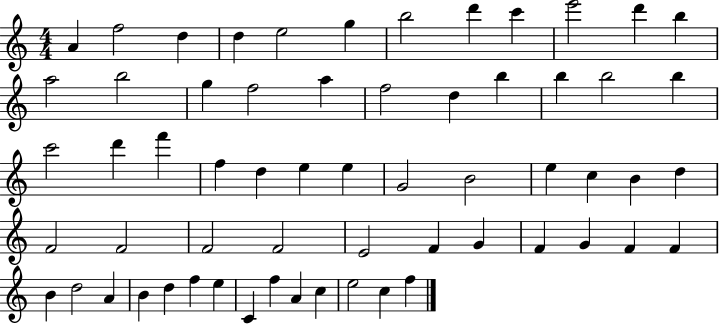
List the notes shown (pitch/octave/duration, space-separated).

A4/q F5/h D5/q D5/q E5/h G5/q B5/h D6/q C6/q E6/h D6/q B5/q A5/h B5/h G5/q F5/h A5/q F5/h D5/q B5/q B5/q B5/h B5/q C6/h D6/q F6/q F5/q D5/q E5/q E5/q G4/h B4/h E5/q C5/q B4/q D5/q F4/h F4/h F4/h F4/h E4/h F4/q G4/q F4/q G4/q F4/q F4/q B4/q D5/h A4/q B4/q D5/q F5/q E5/q C4/q F5/q A4/q C5/q E5/h C5/q F5/q